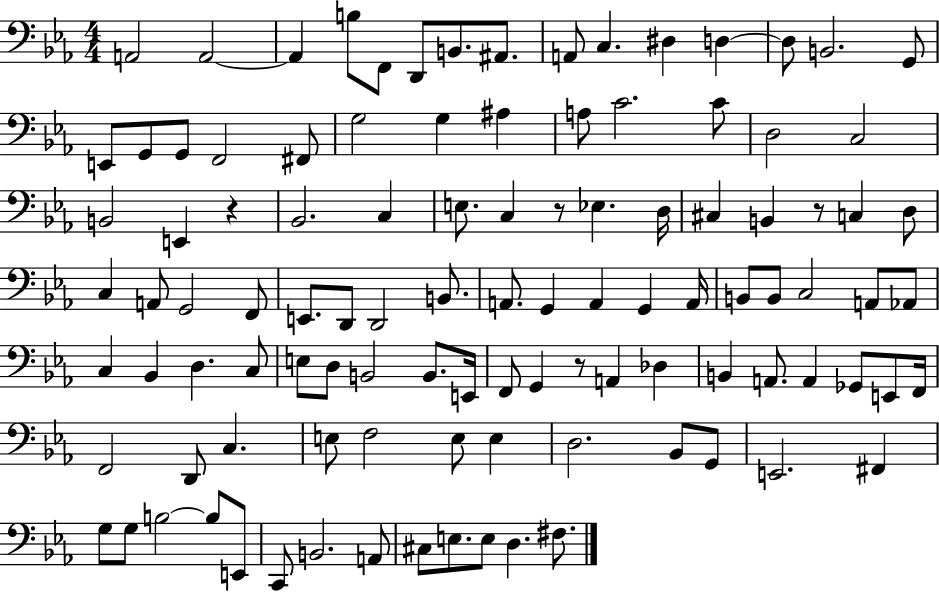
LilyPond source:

{
  \clef bass
  \numericTimeSignature
  \time 4/4
  \key ees \major
  a,2 a,2~ | a,4 b8 f,8 d,8 b,8. ais,8. | a,8 c4. dis4 d4~ | d8 b,2. g,8 | \break e,8 g,8 g,8 f,2 fis,8 | g2 g4 ais4 | a8 c'2. c'8 | d2 c2 | \break b,2 e,4 r4 | bes,2. c4 | e8. c4 r8 ees4. d16 | cis4 b,4 r8 c4 d8 | \break c4 a,8 g,2 f,8 | e,8. d,8 d,2 b,8. | a,8. g,4 a,4 g,4 a,16 | b,8 b,8 c2 a,8 aes,8 | \break c4 bes,4 d4. c8 | e8 d8 b,2 b,8. e,16 | f,8 g,4 r8 a,4 des4 | b,4 a,8. a,4 ges,8 e,8 f,16 | \break f,2 d,8 c4. | e8 f2 e8 e4 | d2. bes,8 g,8 | e,2. fis,4 | \break g8 g8 b2~ b8 e,8 | c,8 b,2. a,8 | cis8 e8. e8 d4. fis8. | \bar "|."
}